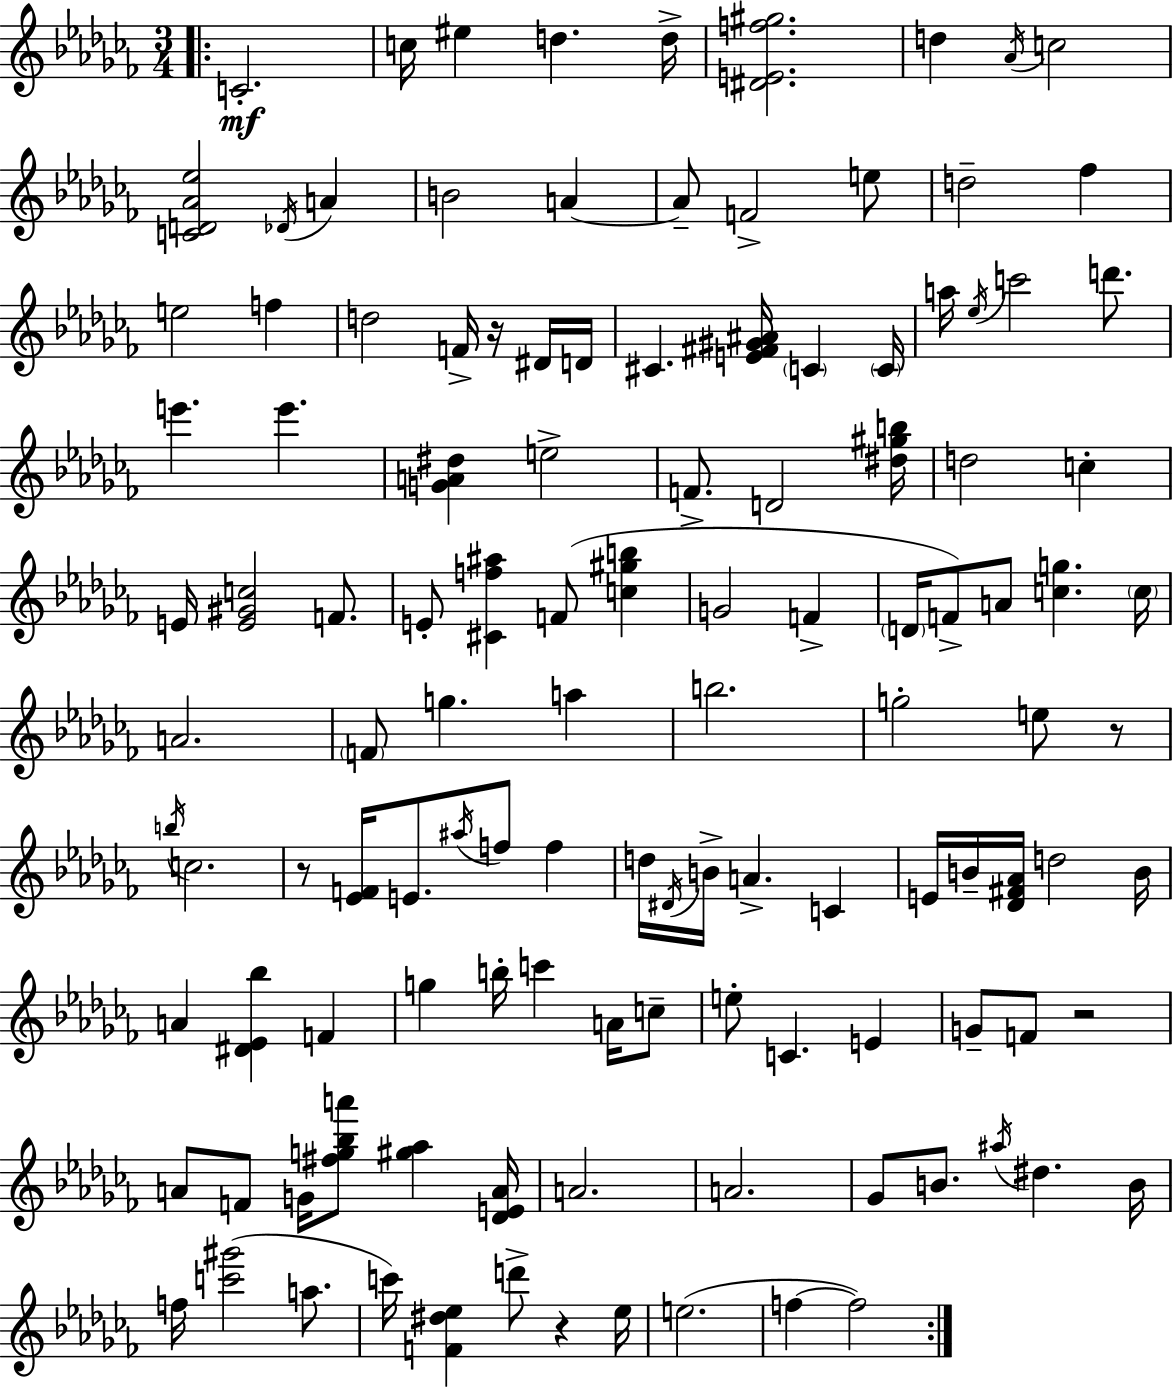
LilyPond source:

{
  \clef treble
  \numericTimeSignature
  \time 3/4
  \key aes \minor
  \repeat volta 2 { \bar ".|:" c'2.-.\mf | c''16 eis''4 d''4. d''16-> | <dis' e' f'' gis''>2. | d''4 \acciaccatura { aes'16 } c''2 | \break <c' d' aes' ees''>2 \acciaccatura { des'16 } a'4 | b'2 a'4~ | a'8-- f'2-> e''8 | d''2-- fes''4 | \break e''2 f''4 | d''2 f'16-> r16 dis'16 d'16 | cis'4. <e' fis' gis' ais'>16 \parenthesize c'4 \parenthesize c'16 | a''16 \acciaccatura { ees''16 } c'''2 d'''8. | \break e'''4. e'''4. | <g' a' dis''>4 e''2-> | f'8.-> d'2 <dis'' gis'' b''>16 | d''2 c''4-. | \break e'16 <e' gis' c''>2 f'8. | e'8-. <cis' f'' ais''>4 f'8( <c'' gis'' b''>4 | g'2 f'4-> | \parenthesize d'16 f'8->) a'8 <c'' g''>4. \parenthesize c''16 | \break a'2. | \parenthesize f'8 g''4. a''4 | b''2. | g''2-. e''8 r8 | \break \acciaccatura { b''16 } c''2. | r8 <ees' f'>16 e'8. \acciaccatura { ais''16 } f''8 f''4 | d''16 \acciaccatura { dis'16 } b'16-> a'4.-> c'4 | e'16 b'16-- <des' fis' aes'>16 d''2 b'16 | \break a'4 <dis' ees' bes''>4 f'4 | g''4 b''16-. c'''4 a'16 c''8-- | e''8-. c'4. e'4 | g'8-- f'8 r2 | \break a'8 f'8 g'16 <fis'' g'' bes'' a'''>8 <gis'' aes''>4 <des' e' a'>16 | a'2. | a'2. | ges'8 b'8. \acciaccatura { ais''16 } dis''4. b'16 | \break f''16 <c''' gis'''>2( a''8. | c'''16) <f' dis'' ees''>4 d'''8-> r4 ees''16 | e''2.( | f''4~ f''2) | \break }
}